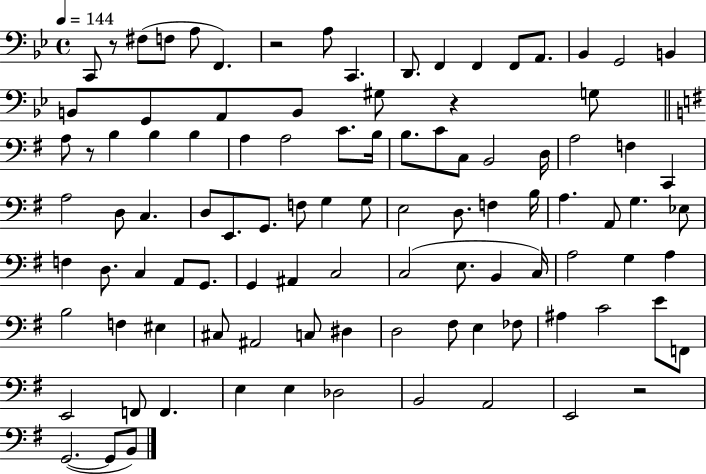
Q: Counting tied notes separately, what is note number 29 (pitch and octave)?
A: B3